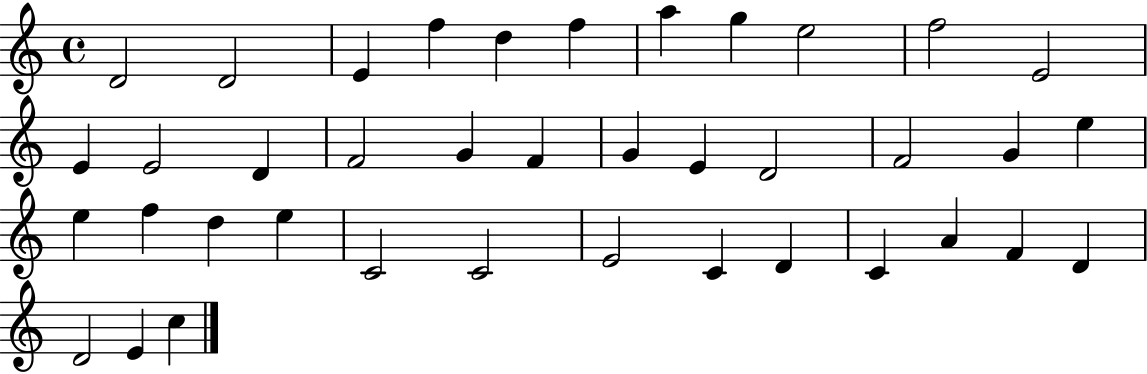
{
  \clef treble
  \time 4/4
  \defaultTimeSignature
  \key c \major
  d'2 d'2 | e'4 f''4 d''4 f''4 | a''4 g''4 e''2 | f''2 e'2 | \break e'4 e'2 d'4 | f'2 g'4 f'4 | g'4 e'4 d'2 | f'2 g'4 e''4 | \break e''4 f''4 d''4 e''4 | c'2 c'2 | e'2 c'4 d'4 | c'4 a'4 f'4 d'4 | \break d'2 e'4 c''4 | \bar "|."
}